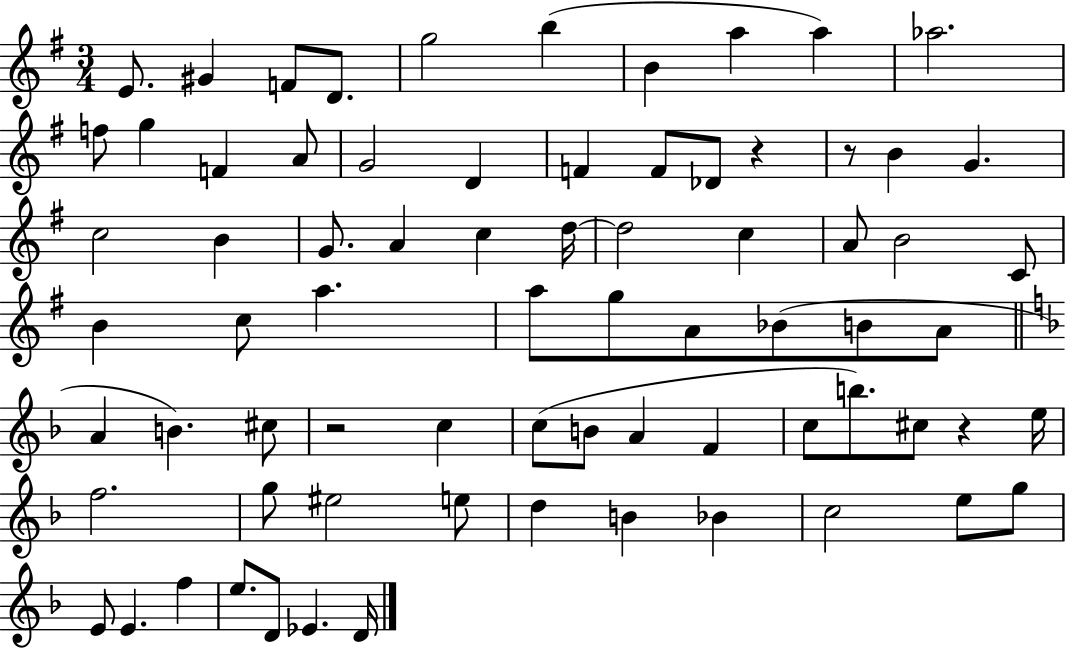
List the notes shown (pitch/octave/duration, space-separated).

E4/e. G#4/q F4/e D4/e. G5/h B5/q B4/q A5/q A5/q Ab5/h. F5/e G5/q F4/q A4/e G4/h D4/q F4/q F4/e Db4/e R/q R/e B4/q G4/q. C5/h B4/q G4/e. A4/q C5/q D5/s D5/h C5/q A4/e B4/h C4/e B4/q C5/e A5/q. A5/e G5/e A4/e Bb4/e B4/e A4/e A4/q B4/q. C#5/e R/h C5/q C5/e B4/e A4/q F4/q C5/e B5/e. C#5/e R/q E5/s F5/h. G5/e E#5/h E5/e D5/q B4/q Bb4/q C5/h E5/e G5/e E4/e E4/q. F5/q E5/e. D4/e Eb4/q. D4/s